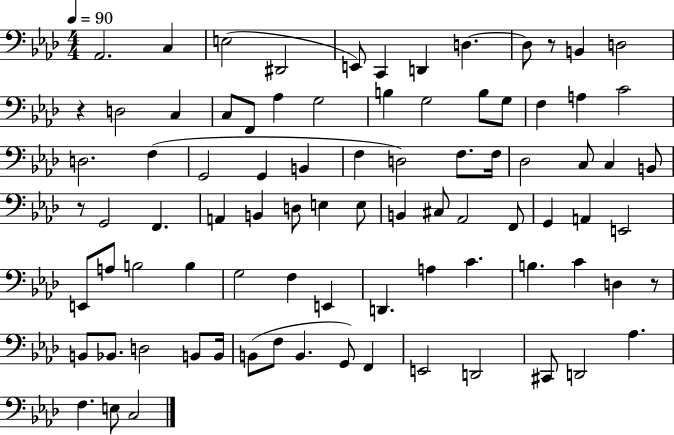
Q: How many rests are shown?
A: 4